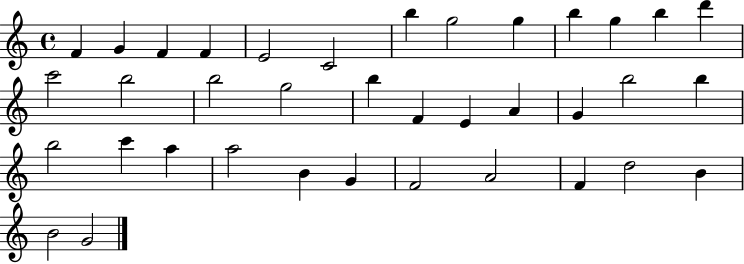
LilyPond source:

{
  \clef treble
  \time 4/4
  \defaultTimeSignature
  \key c \major
  f'4 g'4 f'4 f'4 | e'2 c'2 | b''4 g''2 g''4 | b''4 g''4 b''4 d'''4 | \break c'''2 b''2 | b''2 g''2 | b''4 f'4 e'4 a'4 | g'4 b''2 b''4 | \break b''2 c'''4 a''4 | a''2 b'4 g'4 | f'2 a'2 | f'4 d''2 b'4 | \break b'2 g'2 | \bar "|."
}